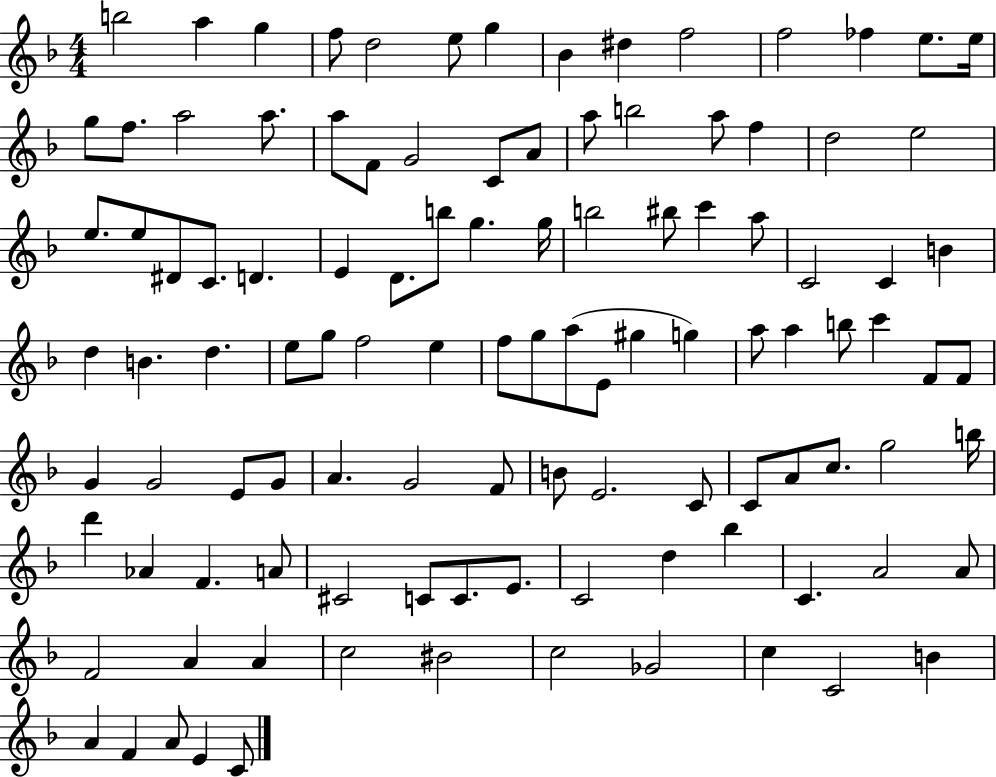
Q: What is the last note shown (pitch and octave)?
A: C4